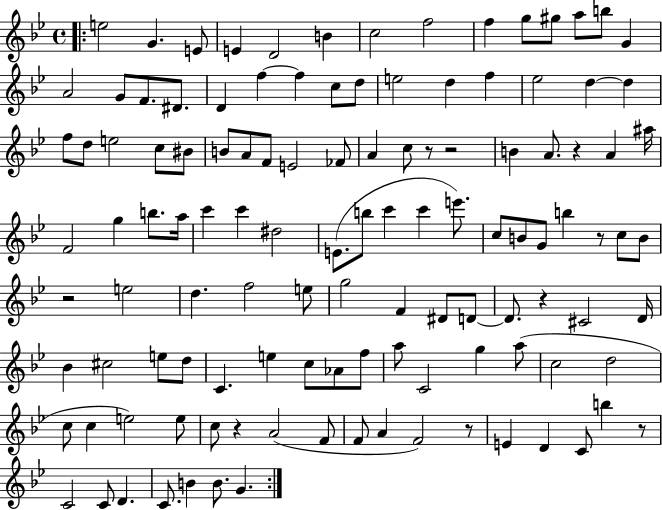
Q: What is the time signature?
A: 4/4